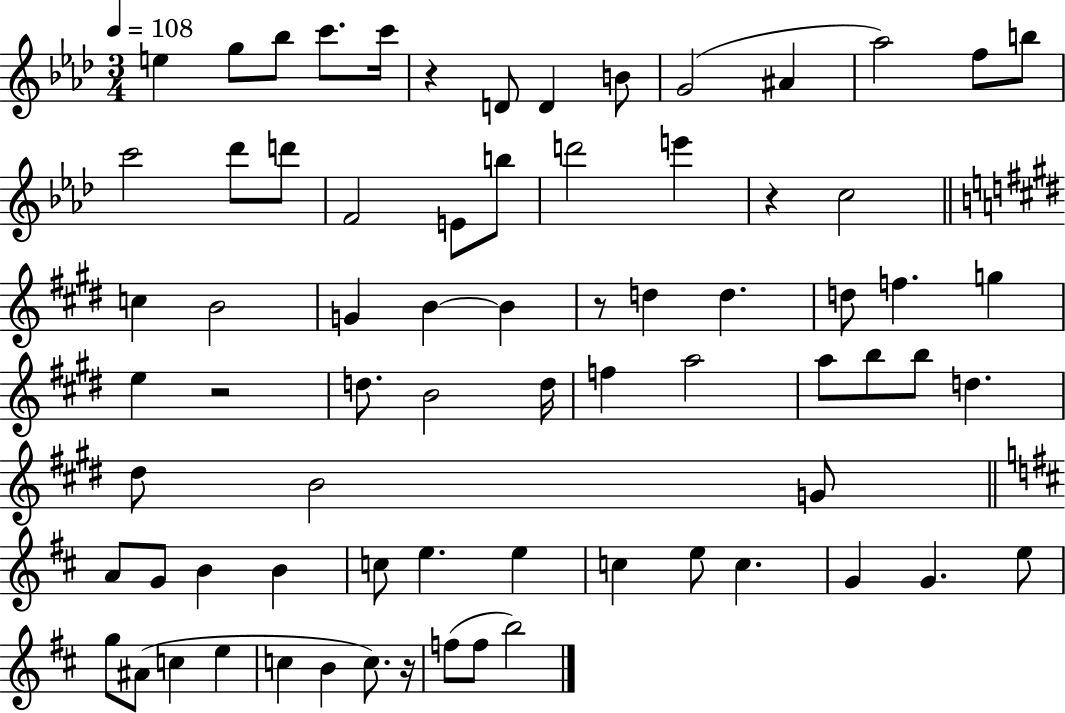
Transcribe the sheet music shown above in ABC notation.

X:1
T:
M:3/4
L:1/8
Q:1/4=108
K:Ab
=e2 g b c'3/2 c'/2 | z2 =D =D2 =B | (G4 ^A2 | a4) f =b |
c'4 d' =d' | F4 =E =b | =d'4 =e'2 | z2 c4 ||
K:E
=c2 B4 | =G2 B2- B2 | z =d2 =d3 | =d =f3 =g2 |
e2 z4 | =d3/2 B4 =d/2 | =f2 a4 | a b b =d3 |
d B4 =G ||
K:D
A G B2 B2 | =c e3 e2 | =c2 e =c3 | G2 G3 e |
g (^A =c2 e2 | =c2 B2 =c3/2) z/2 | (=f =f b4) |]